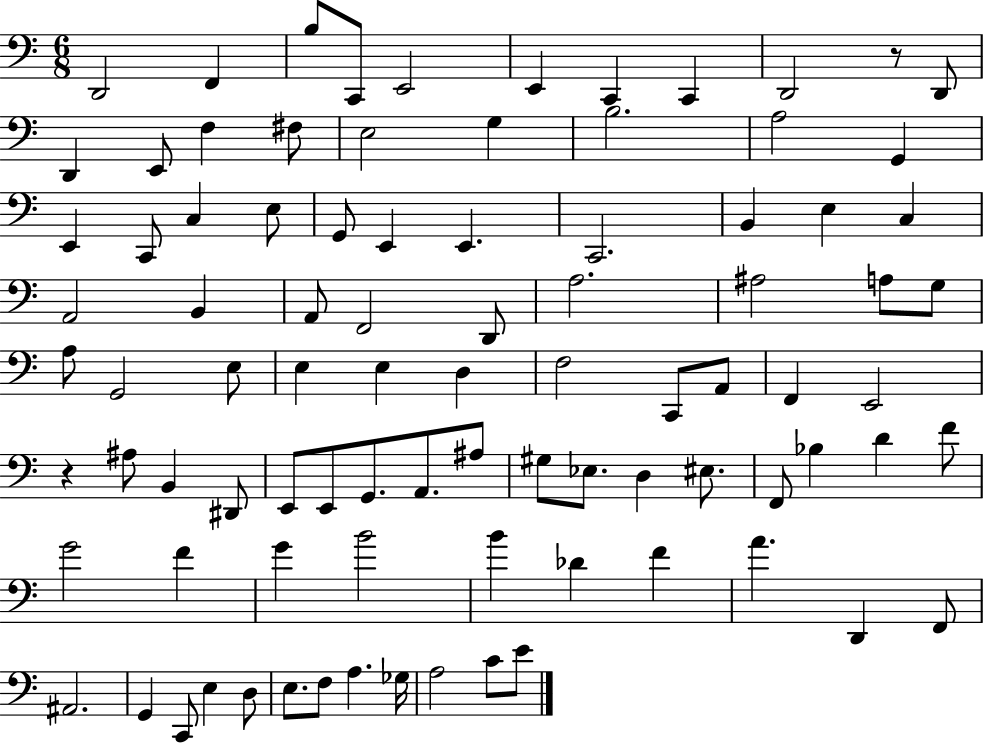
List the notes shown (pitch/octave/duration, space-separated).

D2/h F2/q B3/e C2/e E2/h E2/q C2/q C2/q D2/h R/e D2/e D2/q E2/e F3/q F#3/e E3/h G3/q B3/h. A3/h G2/q E2/q C2/e C3/q E3/e G2/e E2/q E2/q. C2/h. B2/q E3/q C3/q A2/h B2/q A2/e F2/h D2/e A3/h. A#3/h A3/e G3/e A3/e G2/h E3/e E3/q E3/q D3/q F3/h C2/e A2/e F2/q E2/h R/q A#3/e B2/q D#2/e E2/e E2/e G2/e. A2/e. A#3/e G#3/e Eb3/e. D3/q E#3/e. F2/e Bb3/q D4/q F4/e G4/h F4/q G4/q B4/h B4/q Db4/q F4/q A4/q. D2/q F2/e A#2/h. G2/q C2/e E3/q D3/e E3/e. F3/e A3/q. Gb3/s A3/h C4/e E4/e